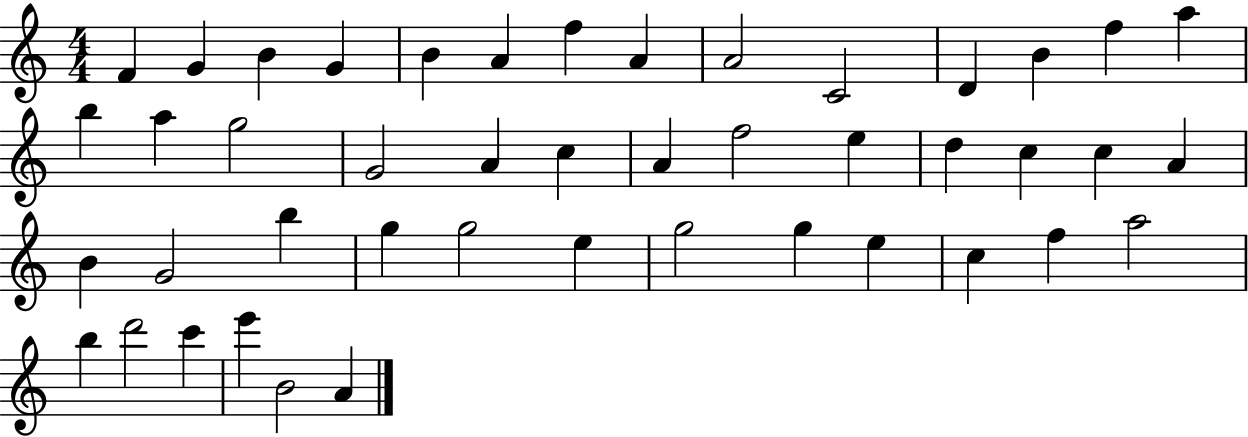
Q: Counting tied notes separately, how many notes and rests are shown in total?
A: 45